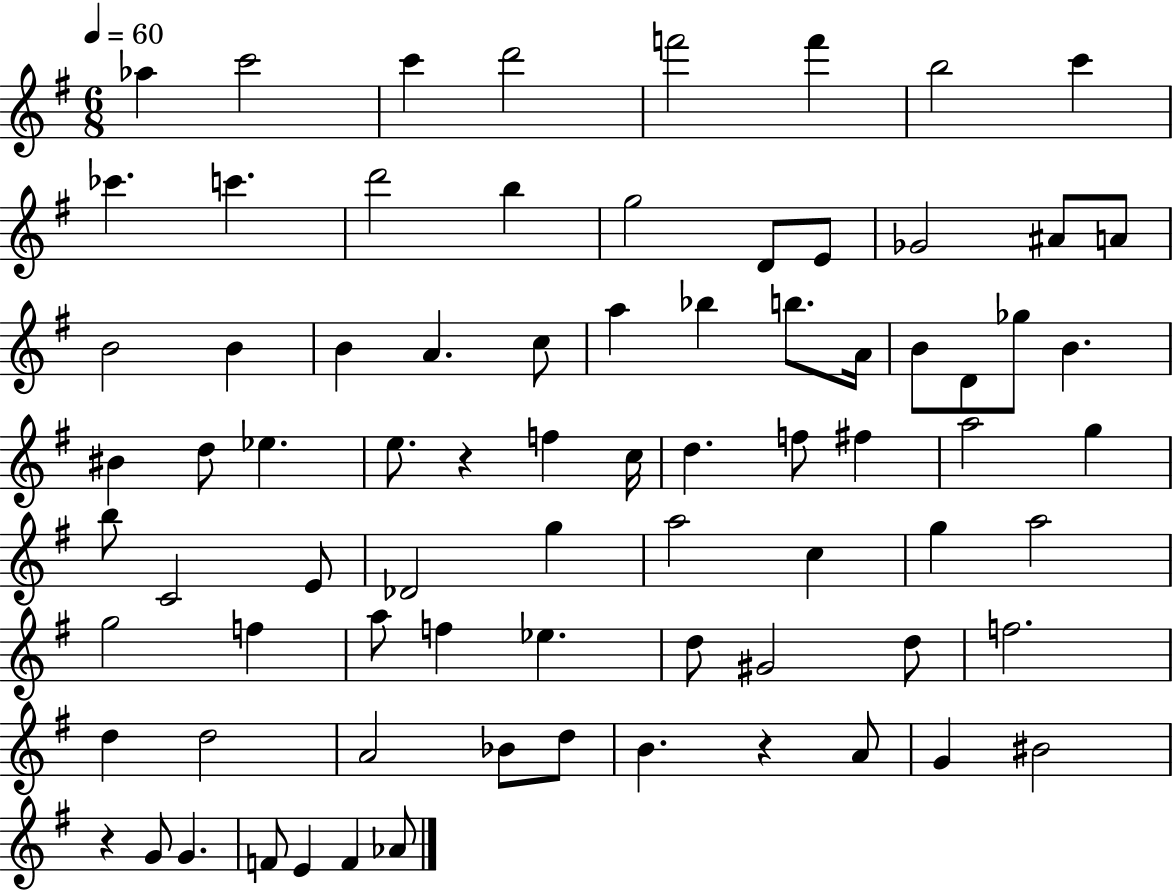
X:1
T:
M:6/8
L:1/8
Q:1/4=60
K:G
_a2 c'4 | c'2 d'4 | =f'4 =f'2 | b4 c'2 |
_c'3 =c'3 | d'4 b2 | g4 D E | _G4 ^A =A |
B4 B2 | B2 A3 c | a2 _b2 =b3/2 A/2 | B D _g B3 |
^B2 d _e3 | e3/2 z2 =f2 c/2 | d3 =f ^f2 | a4 g2 |
b C4 E | _D4 g2 | a4 c2 | g2 a4 |
g4 =f2 | a =f2 _e3 | d ^G4 d | =f6 |
d2 d4 | A4 _B d | B3 z2 A | G2 ^B4 |
z2 G G3 | =F E2 =F2 _A |]